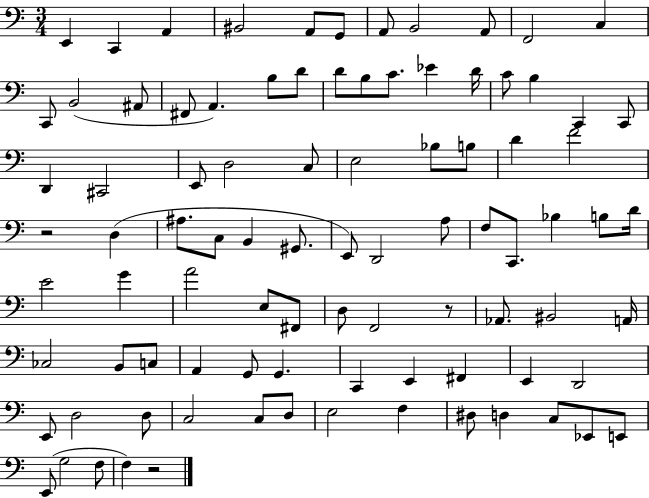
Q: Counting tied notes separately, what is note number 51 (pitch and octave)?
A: E4